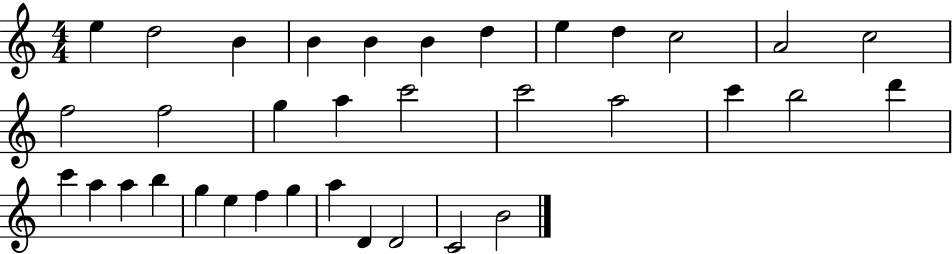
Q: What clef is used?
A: treble